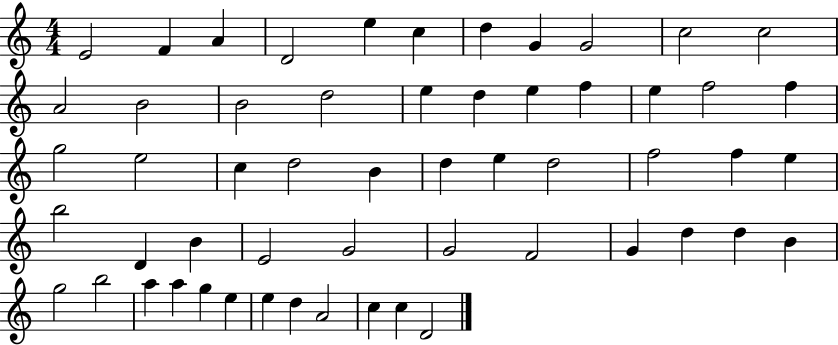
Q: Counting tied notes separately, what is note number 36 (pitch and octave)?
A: B4